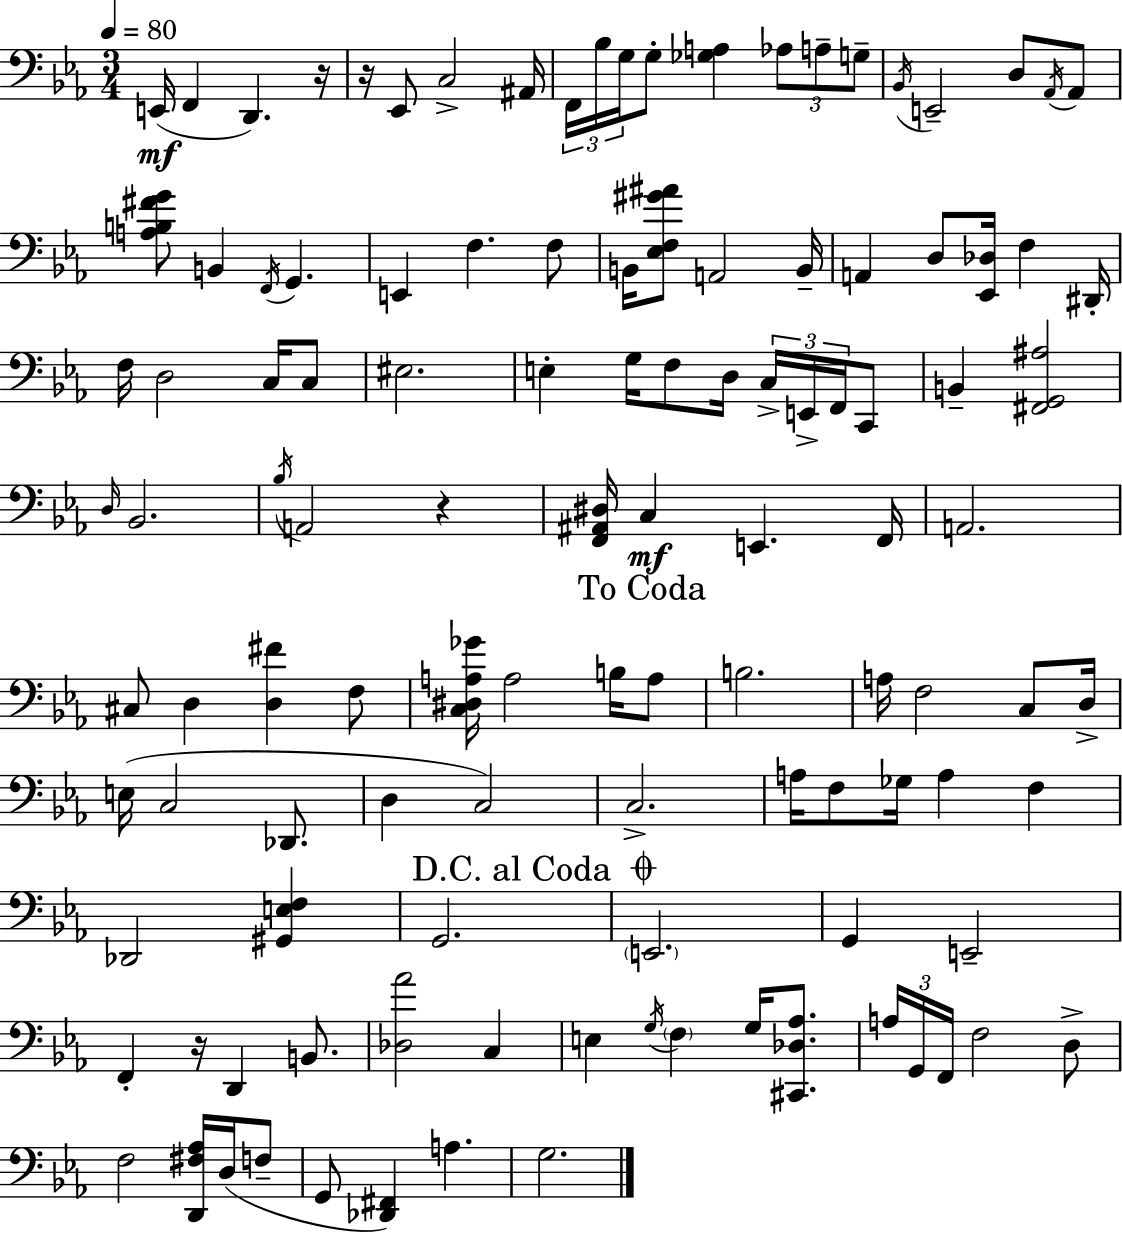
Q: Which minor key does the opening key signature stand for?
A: C minor